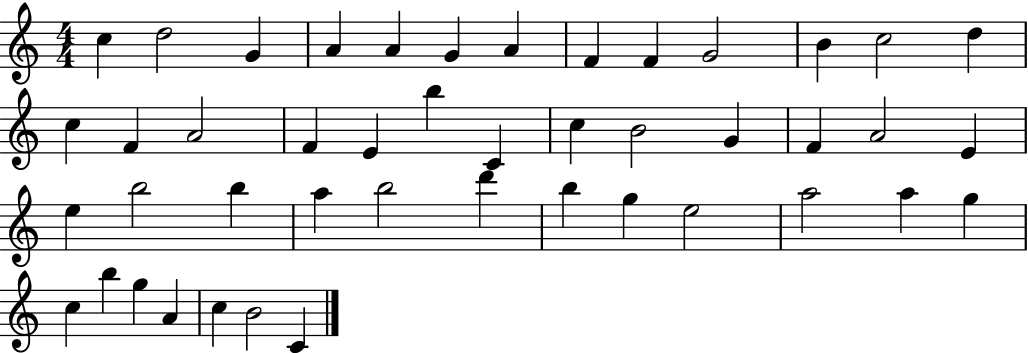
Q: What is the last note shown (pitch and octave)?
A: C4